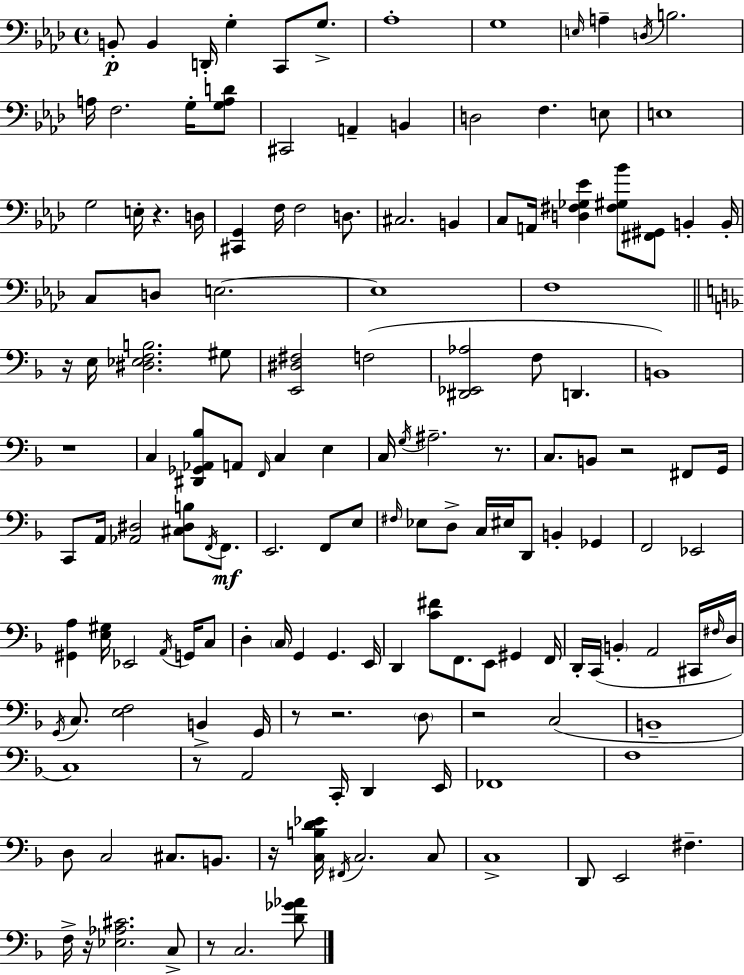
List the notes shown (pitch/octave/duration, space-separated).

B2/e B2/q D2/s G3/q C2/e G3/e. Ab3/w G3/w {E3/s} A3/q {D3/s} B3/h. A3/s F3/h. G3/s [G3,A3,D4]/e C#2/h A2/q B2/q D3/h F3/q. E3/e E3/w G3/h E3/s R/q. D3/s [C#2,G2]/q F3/s F3/h D3/e. C#3/h. B2/q C3/e A2/s [D3,F#3,Gb3,Eb4]/q [F#3,G#3,Bb4]/e [F#2,G#2]/e B2/q B2/s C3/e D3/e E3/h. E3/w F3/w R/s E3/s [D#3,Eb3,F3,B3]/h. G#3/e [E2,D#3,F#3]/h F3/h [D#2,Eb2,Ab3]/h F3/e D2/q. B2/w R/w C3/q [D#2,Gb2,Ab2,Bb3]/e A2/e {F2/s} C3/q E3/q C3/s {G3/s} A#3/h. R/e. C3/e. B2/e R/h F#2/e G2/s C2/e A2/s [Ab2,D#3]/h [C#3,D#3,B3]/e {F2/s} F2/e. E2/h. F2/e E3/e {F#3/s} Eb3/e D3/e C3/s E#3/s D2/e B2/q Gb2/q F2/h Eb2/h [G#2,A3]/q [E3,G#3]/s Eb2/h {A2/s} G2/s C3/e D3/q C3/s G2/q G2/q. E2/s D2/q [C4,F#4]/e F2/e. E2/e G#2/q F2/s D2/s C2/s B2/q A2/h C#2/s {F#3/s} D3/s {G2/s} C3/e. [E3,F3]/h B2/q G2/s R/e R/h. D3/e R/h C3/h B2/w C3/w R/e A2/h C2/s D2/q E2/s Fb2/w F3/w D3/e C3/h C#3/e. B2/e. R/s [C3,B3,D4,Eb4]/s {F#2/s} C3/h. C3/e C3/w D2/e E2/h F#3/q. F3/s R/s [Eb3,Ab3,C#4]/h. C3/e R/e C3/h. [D4,Gb4,Ab4]/e